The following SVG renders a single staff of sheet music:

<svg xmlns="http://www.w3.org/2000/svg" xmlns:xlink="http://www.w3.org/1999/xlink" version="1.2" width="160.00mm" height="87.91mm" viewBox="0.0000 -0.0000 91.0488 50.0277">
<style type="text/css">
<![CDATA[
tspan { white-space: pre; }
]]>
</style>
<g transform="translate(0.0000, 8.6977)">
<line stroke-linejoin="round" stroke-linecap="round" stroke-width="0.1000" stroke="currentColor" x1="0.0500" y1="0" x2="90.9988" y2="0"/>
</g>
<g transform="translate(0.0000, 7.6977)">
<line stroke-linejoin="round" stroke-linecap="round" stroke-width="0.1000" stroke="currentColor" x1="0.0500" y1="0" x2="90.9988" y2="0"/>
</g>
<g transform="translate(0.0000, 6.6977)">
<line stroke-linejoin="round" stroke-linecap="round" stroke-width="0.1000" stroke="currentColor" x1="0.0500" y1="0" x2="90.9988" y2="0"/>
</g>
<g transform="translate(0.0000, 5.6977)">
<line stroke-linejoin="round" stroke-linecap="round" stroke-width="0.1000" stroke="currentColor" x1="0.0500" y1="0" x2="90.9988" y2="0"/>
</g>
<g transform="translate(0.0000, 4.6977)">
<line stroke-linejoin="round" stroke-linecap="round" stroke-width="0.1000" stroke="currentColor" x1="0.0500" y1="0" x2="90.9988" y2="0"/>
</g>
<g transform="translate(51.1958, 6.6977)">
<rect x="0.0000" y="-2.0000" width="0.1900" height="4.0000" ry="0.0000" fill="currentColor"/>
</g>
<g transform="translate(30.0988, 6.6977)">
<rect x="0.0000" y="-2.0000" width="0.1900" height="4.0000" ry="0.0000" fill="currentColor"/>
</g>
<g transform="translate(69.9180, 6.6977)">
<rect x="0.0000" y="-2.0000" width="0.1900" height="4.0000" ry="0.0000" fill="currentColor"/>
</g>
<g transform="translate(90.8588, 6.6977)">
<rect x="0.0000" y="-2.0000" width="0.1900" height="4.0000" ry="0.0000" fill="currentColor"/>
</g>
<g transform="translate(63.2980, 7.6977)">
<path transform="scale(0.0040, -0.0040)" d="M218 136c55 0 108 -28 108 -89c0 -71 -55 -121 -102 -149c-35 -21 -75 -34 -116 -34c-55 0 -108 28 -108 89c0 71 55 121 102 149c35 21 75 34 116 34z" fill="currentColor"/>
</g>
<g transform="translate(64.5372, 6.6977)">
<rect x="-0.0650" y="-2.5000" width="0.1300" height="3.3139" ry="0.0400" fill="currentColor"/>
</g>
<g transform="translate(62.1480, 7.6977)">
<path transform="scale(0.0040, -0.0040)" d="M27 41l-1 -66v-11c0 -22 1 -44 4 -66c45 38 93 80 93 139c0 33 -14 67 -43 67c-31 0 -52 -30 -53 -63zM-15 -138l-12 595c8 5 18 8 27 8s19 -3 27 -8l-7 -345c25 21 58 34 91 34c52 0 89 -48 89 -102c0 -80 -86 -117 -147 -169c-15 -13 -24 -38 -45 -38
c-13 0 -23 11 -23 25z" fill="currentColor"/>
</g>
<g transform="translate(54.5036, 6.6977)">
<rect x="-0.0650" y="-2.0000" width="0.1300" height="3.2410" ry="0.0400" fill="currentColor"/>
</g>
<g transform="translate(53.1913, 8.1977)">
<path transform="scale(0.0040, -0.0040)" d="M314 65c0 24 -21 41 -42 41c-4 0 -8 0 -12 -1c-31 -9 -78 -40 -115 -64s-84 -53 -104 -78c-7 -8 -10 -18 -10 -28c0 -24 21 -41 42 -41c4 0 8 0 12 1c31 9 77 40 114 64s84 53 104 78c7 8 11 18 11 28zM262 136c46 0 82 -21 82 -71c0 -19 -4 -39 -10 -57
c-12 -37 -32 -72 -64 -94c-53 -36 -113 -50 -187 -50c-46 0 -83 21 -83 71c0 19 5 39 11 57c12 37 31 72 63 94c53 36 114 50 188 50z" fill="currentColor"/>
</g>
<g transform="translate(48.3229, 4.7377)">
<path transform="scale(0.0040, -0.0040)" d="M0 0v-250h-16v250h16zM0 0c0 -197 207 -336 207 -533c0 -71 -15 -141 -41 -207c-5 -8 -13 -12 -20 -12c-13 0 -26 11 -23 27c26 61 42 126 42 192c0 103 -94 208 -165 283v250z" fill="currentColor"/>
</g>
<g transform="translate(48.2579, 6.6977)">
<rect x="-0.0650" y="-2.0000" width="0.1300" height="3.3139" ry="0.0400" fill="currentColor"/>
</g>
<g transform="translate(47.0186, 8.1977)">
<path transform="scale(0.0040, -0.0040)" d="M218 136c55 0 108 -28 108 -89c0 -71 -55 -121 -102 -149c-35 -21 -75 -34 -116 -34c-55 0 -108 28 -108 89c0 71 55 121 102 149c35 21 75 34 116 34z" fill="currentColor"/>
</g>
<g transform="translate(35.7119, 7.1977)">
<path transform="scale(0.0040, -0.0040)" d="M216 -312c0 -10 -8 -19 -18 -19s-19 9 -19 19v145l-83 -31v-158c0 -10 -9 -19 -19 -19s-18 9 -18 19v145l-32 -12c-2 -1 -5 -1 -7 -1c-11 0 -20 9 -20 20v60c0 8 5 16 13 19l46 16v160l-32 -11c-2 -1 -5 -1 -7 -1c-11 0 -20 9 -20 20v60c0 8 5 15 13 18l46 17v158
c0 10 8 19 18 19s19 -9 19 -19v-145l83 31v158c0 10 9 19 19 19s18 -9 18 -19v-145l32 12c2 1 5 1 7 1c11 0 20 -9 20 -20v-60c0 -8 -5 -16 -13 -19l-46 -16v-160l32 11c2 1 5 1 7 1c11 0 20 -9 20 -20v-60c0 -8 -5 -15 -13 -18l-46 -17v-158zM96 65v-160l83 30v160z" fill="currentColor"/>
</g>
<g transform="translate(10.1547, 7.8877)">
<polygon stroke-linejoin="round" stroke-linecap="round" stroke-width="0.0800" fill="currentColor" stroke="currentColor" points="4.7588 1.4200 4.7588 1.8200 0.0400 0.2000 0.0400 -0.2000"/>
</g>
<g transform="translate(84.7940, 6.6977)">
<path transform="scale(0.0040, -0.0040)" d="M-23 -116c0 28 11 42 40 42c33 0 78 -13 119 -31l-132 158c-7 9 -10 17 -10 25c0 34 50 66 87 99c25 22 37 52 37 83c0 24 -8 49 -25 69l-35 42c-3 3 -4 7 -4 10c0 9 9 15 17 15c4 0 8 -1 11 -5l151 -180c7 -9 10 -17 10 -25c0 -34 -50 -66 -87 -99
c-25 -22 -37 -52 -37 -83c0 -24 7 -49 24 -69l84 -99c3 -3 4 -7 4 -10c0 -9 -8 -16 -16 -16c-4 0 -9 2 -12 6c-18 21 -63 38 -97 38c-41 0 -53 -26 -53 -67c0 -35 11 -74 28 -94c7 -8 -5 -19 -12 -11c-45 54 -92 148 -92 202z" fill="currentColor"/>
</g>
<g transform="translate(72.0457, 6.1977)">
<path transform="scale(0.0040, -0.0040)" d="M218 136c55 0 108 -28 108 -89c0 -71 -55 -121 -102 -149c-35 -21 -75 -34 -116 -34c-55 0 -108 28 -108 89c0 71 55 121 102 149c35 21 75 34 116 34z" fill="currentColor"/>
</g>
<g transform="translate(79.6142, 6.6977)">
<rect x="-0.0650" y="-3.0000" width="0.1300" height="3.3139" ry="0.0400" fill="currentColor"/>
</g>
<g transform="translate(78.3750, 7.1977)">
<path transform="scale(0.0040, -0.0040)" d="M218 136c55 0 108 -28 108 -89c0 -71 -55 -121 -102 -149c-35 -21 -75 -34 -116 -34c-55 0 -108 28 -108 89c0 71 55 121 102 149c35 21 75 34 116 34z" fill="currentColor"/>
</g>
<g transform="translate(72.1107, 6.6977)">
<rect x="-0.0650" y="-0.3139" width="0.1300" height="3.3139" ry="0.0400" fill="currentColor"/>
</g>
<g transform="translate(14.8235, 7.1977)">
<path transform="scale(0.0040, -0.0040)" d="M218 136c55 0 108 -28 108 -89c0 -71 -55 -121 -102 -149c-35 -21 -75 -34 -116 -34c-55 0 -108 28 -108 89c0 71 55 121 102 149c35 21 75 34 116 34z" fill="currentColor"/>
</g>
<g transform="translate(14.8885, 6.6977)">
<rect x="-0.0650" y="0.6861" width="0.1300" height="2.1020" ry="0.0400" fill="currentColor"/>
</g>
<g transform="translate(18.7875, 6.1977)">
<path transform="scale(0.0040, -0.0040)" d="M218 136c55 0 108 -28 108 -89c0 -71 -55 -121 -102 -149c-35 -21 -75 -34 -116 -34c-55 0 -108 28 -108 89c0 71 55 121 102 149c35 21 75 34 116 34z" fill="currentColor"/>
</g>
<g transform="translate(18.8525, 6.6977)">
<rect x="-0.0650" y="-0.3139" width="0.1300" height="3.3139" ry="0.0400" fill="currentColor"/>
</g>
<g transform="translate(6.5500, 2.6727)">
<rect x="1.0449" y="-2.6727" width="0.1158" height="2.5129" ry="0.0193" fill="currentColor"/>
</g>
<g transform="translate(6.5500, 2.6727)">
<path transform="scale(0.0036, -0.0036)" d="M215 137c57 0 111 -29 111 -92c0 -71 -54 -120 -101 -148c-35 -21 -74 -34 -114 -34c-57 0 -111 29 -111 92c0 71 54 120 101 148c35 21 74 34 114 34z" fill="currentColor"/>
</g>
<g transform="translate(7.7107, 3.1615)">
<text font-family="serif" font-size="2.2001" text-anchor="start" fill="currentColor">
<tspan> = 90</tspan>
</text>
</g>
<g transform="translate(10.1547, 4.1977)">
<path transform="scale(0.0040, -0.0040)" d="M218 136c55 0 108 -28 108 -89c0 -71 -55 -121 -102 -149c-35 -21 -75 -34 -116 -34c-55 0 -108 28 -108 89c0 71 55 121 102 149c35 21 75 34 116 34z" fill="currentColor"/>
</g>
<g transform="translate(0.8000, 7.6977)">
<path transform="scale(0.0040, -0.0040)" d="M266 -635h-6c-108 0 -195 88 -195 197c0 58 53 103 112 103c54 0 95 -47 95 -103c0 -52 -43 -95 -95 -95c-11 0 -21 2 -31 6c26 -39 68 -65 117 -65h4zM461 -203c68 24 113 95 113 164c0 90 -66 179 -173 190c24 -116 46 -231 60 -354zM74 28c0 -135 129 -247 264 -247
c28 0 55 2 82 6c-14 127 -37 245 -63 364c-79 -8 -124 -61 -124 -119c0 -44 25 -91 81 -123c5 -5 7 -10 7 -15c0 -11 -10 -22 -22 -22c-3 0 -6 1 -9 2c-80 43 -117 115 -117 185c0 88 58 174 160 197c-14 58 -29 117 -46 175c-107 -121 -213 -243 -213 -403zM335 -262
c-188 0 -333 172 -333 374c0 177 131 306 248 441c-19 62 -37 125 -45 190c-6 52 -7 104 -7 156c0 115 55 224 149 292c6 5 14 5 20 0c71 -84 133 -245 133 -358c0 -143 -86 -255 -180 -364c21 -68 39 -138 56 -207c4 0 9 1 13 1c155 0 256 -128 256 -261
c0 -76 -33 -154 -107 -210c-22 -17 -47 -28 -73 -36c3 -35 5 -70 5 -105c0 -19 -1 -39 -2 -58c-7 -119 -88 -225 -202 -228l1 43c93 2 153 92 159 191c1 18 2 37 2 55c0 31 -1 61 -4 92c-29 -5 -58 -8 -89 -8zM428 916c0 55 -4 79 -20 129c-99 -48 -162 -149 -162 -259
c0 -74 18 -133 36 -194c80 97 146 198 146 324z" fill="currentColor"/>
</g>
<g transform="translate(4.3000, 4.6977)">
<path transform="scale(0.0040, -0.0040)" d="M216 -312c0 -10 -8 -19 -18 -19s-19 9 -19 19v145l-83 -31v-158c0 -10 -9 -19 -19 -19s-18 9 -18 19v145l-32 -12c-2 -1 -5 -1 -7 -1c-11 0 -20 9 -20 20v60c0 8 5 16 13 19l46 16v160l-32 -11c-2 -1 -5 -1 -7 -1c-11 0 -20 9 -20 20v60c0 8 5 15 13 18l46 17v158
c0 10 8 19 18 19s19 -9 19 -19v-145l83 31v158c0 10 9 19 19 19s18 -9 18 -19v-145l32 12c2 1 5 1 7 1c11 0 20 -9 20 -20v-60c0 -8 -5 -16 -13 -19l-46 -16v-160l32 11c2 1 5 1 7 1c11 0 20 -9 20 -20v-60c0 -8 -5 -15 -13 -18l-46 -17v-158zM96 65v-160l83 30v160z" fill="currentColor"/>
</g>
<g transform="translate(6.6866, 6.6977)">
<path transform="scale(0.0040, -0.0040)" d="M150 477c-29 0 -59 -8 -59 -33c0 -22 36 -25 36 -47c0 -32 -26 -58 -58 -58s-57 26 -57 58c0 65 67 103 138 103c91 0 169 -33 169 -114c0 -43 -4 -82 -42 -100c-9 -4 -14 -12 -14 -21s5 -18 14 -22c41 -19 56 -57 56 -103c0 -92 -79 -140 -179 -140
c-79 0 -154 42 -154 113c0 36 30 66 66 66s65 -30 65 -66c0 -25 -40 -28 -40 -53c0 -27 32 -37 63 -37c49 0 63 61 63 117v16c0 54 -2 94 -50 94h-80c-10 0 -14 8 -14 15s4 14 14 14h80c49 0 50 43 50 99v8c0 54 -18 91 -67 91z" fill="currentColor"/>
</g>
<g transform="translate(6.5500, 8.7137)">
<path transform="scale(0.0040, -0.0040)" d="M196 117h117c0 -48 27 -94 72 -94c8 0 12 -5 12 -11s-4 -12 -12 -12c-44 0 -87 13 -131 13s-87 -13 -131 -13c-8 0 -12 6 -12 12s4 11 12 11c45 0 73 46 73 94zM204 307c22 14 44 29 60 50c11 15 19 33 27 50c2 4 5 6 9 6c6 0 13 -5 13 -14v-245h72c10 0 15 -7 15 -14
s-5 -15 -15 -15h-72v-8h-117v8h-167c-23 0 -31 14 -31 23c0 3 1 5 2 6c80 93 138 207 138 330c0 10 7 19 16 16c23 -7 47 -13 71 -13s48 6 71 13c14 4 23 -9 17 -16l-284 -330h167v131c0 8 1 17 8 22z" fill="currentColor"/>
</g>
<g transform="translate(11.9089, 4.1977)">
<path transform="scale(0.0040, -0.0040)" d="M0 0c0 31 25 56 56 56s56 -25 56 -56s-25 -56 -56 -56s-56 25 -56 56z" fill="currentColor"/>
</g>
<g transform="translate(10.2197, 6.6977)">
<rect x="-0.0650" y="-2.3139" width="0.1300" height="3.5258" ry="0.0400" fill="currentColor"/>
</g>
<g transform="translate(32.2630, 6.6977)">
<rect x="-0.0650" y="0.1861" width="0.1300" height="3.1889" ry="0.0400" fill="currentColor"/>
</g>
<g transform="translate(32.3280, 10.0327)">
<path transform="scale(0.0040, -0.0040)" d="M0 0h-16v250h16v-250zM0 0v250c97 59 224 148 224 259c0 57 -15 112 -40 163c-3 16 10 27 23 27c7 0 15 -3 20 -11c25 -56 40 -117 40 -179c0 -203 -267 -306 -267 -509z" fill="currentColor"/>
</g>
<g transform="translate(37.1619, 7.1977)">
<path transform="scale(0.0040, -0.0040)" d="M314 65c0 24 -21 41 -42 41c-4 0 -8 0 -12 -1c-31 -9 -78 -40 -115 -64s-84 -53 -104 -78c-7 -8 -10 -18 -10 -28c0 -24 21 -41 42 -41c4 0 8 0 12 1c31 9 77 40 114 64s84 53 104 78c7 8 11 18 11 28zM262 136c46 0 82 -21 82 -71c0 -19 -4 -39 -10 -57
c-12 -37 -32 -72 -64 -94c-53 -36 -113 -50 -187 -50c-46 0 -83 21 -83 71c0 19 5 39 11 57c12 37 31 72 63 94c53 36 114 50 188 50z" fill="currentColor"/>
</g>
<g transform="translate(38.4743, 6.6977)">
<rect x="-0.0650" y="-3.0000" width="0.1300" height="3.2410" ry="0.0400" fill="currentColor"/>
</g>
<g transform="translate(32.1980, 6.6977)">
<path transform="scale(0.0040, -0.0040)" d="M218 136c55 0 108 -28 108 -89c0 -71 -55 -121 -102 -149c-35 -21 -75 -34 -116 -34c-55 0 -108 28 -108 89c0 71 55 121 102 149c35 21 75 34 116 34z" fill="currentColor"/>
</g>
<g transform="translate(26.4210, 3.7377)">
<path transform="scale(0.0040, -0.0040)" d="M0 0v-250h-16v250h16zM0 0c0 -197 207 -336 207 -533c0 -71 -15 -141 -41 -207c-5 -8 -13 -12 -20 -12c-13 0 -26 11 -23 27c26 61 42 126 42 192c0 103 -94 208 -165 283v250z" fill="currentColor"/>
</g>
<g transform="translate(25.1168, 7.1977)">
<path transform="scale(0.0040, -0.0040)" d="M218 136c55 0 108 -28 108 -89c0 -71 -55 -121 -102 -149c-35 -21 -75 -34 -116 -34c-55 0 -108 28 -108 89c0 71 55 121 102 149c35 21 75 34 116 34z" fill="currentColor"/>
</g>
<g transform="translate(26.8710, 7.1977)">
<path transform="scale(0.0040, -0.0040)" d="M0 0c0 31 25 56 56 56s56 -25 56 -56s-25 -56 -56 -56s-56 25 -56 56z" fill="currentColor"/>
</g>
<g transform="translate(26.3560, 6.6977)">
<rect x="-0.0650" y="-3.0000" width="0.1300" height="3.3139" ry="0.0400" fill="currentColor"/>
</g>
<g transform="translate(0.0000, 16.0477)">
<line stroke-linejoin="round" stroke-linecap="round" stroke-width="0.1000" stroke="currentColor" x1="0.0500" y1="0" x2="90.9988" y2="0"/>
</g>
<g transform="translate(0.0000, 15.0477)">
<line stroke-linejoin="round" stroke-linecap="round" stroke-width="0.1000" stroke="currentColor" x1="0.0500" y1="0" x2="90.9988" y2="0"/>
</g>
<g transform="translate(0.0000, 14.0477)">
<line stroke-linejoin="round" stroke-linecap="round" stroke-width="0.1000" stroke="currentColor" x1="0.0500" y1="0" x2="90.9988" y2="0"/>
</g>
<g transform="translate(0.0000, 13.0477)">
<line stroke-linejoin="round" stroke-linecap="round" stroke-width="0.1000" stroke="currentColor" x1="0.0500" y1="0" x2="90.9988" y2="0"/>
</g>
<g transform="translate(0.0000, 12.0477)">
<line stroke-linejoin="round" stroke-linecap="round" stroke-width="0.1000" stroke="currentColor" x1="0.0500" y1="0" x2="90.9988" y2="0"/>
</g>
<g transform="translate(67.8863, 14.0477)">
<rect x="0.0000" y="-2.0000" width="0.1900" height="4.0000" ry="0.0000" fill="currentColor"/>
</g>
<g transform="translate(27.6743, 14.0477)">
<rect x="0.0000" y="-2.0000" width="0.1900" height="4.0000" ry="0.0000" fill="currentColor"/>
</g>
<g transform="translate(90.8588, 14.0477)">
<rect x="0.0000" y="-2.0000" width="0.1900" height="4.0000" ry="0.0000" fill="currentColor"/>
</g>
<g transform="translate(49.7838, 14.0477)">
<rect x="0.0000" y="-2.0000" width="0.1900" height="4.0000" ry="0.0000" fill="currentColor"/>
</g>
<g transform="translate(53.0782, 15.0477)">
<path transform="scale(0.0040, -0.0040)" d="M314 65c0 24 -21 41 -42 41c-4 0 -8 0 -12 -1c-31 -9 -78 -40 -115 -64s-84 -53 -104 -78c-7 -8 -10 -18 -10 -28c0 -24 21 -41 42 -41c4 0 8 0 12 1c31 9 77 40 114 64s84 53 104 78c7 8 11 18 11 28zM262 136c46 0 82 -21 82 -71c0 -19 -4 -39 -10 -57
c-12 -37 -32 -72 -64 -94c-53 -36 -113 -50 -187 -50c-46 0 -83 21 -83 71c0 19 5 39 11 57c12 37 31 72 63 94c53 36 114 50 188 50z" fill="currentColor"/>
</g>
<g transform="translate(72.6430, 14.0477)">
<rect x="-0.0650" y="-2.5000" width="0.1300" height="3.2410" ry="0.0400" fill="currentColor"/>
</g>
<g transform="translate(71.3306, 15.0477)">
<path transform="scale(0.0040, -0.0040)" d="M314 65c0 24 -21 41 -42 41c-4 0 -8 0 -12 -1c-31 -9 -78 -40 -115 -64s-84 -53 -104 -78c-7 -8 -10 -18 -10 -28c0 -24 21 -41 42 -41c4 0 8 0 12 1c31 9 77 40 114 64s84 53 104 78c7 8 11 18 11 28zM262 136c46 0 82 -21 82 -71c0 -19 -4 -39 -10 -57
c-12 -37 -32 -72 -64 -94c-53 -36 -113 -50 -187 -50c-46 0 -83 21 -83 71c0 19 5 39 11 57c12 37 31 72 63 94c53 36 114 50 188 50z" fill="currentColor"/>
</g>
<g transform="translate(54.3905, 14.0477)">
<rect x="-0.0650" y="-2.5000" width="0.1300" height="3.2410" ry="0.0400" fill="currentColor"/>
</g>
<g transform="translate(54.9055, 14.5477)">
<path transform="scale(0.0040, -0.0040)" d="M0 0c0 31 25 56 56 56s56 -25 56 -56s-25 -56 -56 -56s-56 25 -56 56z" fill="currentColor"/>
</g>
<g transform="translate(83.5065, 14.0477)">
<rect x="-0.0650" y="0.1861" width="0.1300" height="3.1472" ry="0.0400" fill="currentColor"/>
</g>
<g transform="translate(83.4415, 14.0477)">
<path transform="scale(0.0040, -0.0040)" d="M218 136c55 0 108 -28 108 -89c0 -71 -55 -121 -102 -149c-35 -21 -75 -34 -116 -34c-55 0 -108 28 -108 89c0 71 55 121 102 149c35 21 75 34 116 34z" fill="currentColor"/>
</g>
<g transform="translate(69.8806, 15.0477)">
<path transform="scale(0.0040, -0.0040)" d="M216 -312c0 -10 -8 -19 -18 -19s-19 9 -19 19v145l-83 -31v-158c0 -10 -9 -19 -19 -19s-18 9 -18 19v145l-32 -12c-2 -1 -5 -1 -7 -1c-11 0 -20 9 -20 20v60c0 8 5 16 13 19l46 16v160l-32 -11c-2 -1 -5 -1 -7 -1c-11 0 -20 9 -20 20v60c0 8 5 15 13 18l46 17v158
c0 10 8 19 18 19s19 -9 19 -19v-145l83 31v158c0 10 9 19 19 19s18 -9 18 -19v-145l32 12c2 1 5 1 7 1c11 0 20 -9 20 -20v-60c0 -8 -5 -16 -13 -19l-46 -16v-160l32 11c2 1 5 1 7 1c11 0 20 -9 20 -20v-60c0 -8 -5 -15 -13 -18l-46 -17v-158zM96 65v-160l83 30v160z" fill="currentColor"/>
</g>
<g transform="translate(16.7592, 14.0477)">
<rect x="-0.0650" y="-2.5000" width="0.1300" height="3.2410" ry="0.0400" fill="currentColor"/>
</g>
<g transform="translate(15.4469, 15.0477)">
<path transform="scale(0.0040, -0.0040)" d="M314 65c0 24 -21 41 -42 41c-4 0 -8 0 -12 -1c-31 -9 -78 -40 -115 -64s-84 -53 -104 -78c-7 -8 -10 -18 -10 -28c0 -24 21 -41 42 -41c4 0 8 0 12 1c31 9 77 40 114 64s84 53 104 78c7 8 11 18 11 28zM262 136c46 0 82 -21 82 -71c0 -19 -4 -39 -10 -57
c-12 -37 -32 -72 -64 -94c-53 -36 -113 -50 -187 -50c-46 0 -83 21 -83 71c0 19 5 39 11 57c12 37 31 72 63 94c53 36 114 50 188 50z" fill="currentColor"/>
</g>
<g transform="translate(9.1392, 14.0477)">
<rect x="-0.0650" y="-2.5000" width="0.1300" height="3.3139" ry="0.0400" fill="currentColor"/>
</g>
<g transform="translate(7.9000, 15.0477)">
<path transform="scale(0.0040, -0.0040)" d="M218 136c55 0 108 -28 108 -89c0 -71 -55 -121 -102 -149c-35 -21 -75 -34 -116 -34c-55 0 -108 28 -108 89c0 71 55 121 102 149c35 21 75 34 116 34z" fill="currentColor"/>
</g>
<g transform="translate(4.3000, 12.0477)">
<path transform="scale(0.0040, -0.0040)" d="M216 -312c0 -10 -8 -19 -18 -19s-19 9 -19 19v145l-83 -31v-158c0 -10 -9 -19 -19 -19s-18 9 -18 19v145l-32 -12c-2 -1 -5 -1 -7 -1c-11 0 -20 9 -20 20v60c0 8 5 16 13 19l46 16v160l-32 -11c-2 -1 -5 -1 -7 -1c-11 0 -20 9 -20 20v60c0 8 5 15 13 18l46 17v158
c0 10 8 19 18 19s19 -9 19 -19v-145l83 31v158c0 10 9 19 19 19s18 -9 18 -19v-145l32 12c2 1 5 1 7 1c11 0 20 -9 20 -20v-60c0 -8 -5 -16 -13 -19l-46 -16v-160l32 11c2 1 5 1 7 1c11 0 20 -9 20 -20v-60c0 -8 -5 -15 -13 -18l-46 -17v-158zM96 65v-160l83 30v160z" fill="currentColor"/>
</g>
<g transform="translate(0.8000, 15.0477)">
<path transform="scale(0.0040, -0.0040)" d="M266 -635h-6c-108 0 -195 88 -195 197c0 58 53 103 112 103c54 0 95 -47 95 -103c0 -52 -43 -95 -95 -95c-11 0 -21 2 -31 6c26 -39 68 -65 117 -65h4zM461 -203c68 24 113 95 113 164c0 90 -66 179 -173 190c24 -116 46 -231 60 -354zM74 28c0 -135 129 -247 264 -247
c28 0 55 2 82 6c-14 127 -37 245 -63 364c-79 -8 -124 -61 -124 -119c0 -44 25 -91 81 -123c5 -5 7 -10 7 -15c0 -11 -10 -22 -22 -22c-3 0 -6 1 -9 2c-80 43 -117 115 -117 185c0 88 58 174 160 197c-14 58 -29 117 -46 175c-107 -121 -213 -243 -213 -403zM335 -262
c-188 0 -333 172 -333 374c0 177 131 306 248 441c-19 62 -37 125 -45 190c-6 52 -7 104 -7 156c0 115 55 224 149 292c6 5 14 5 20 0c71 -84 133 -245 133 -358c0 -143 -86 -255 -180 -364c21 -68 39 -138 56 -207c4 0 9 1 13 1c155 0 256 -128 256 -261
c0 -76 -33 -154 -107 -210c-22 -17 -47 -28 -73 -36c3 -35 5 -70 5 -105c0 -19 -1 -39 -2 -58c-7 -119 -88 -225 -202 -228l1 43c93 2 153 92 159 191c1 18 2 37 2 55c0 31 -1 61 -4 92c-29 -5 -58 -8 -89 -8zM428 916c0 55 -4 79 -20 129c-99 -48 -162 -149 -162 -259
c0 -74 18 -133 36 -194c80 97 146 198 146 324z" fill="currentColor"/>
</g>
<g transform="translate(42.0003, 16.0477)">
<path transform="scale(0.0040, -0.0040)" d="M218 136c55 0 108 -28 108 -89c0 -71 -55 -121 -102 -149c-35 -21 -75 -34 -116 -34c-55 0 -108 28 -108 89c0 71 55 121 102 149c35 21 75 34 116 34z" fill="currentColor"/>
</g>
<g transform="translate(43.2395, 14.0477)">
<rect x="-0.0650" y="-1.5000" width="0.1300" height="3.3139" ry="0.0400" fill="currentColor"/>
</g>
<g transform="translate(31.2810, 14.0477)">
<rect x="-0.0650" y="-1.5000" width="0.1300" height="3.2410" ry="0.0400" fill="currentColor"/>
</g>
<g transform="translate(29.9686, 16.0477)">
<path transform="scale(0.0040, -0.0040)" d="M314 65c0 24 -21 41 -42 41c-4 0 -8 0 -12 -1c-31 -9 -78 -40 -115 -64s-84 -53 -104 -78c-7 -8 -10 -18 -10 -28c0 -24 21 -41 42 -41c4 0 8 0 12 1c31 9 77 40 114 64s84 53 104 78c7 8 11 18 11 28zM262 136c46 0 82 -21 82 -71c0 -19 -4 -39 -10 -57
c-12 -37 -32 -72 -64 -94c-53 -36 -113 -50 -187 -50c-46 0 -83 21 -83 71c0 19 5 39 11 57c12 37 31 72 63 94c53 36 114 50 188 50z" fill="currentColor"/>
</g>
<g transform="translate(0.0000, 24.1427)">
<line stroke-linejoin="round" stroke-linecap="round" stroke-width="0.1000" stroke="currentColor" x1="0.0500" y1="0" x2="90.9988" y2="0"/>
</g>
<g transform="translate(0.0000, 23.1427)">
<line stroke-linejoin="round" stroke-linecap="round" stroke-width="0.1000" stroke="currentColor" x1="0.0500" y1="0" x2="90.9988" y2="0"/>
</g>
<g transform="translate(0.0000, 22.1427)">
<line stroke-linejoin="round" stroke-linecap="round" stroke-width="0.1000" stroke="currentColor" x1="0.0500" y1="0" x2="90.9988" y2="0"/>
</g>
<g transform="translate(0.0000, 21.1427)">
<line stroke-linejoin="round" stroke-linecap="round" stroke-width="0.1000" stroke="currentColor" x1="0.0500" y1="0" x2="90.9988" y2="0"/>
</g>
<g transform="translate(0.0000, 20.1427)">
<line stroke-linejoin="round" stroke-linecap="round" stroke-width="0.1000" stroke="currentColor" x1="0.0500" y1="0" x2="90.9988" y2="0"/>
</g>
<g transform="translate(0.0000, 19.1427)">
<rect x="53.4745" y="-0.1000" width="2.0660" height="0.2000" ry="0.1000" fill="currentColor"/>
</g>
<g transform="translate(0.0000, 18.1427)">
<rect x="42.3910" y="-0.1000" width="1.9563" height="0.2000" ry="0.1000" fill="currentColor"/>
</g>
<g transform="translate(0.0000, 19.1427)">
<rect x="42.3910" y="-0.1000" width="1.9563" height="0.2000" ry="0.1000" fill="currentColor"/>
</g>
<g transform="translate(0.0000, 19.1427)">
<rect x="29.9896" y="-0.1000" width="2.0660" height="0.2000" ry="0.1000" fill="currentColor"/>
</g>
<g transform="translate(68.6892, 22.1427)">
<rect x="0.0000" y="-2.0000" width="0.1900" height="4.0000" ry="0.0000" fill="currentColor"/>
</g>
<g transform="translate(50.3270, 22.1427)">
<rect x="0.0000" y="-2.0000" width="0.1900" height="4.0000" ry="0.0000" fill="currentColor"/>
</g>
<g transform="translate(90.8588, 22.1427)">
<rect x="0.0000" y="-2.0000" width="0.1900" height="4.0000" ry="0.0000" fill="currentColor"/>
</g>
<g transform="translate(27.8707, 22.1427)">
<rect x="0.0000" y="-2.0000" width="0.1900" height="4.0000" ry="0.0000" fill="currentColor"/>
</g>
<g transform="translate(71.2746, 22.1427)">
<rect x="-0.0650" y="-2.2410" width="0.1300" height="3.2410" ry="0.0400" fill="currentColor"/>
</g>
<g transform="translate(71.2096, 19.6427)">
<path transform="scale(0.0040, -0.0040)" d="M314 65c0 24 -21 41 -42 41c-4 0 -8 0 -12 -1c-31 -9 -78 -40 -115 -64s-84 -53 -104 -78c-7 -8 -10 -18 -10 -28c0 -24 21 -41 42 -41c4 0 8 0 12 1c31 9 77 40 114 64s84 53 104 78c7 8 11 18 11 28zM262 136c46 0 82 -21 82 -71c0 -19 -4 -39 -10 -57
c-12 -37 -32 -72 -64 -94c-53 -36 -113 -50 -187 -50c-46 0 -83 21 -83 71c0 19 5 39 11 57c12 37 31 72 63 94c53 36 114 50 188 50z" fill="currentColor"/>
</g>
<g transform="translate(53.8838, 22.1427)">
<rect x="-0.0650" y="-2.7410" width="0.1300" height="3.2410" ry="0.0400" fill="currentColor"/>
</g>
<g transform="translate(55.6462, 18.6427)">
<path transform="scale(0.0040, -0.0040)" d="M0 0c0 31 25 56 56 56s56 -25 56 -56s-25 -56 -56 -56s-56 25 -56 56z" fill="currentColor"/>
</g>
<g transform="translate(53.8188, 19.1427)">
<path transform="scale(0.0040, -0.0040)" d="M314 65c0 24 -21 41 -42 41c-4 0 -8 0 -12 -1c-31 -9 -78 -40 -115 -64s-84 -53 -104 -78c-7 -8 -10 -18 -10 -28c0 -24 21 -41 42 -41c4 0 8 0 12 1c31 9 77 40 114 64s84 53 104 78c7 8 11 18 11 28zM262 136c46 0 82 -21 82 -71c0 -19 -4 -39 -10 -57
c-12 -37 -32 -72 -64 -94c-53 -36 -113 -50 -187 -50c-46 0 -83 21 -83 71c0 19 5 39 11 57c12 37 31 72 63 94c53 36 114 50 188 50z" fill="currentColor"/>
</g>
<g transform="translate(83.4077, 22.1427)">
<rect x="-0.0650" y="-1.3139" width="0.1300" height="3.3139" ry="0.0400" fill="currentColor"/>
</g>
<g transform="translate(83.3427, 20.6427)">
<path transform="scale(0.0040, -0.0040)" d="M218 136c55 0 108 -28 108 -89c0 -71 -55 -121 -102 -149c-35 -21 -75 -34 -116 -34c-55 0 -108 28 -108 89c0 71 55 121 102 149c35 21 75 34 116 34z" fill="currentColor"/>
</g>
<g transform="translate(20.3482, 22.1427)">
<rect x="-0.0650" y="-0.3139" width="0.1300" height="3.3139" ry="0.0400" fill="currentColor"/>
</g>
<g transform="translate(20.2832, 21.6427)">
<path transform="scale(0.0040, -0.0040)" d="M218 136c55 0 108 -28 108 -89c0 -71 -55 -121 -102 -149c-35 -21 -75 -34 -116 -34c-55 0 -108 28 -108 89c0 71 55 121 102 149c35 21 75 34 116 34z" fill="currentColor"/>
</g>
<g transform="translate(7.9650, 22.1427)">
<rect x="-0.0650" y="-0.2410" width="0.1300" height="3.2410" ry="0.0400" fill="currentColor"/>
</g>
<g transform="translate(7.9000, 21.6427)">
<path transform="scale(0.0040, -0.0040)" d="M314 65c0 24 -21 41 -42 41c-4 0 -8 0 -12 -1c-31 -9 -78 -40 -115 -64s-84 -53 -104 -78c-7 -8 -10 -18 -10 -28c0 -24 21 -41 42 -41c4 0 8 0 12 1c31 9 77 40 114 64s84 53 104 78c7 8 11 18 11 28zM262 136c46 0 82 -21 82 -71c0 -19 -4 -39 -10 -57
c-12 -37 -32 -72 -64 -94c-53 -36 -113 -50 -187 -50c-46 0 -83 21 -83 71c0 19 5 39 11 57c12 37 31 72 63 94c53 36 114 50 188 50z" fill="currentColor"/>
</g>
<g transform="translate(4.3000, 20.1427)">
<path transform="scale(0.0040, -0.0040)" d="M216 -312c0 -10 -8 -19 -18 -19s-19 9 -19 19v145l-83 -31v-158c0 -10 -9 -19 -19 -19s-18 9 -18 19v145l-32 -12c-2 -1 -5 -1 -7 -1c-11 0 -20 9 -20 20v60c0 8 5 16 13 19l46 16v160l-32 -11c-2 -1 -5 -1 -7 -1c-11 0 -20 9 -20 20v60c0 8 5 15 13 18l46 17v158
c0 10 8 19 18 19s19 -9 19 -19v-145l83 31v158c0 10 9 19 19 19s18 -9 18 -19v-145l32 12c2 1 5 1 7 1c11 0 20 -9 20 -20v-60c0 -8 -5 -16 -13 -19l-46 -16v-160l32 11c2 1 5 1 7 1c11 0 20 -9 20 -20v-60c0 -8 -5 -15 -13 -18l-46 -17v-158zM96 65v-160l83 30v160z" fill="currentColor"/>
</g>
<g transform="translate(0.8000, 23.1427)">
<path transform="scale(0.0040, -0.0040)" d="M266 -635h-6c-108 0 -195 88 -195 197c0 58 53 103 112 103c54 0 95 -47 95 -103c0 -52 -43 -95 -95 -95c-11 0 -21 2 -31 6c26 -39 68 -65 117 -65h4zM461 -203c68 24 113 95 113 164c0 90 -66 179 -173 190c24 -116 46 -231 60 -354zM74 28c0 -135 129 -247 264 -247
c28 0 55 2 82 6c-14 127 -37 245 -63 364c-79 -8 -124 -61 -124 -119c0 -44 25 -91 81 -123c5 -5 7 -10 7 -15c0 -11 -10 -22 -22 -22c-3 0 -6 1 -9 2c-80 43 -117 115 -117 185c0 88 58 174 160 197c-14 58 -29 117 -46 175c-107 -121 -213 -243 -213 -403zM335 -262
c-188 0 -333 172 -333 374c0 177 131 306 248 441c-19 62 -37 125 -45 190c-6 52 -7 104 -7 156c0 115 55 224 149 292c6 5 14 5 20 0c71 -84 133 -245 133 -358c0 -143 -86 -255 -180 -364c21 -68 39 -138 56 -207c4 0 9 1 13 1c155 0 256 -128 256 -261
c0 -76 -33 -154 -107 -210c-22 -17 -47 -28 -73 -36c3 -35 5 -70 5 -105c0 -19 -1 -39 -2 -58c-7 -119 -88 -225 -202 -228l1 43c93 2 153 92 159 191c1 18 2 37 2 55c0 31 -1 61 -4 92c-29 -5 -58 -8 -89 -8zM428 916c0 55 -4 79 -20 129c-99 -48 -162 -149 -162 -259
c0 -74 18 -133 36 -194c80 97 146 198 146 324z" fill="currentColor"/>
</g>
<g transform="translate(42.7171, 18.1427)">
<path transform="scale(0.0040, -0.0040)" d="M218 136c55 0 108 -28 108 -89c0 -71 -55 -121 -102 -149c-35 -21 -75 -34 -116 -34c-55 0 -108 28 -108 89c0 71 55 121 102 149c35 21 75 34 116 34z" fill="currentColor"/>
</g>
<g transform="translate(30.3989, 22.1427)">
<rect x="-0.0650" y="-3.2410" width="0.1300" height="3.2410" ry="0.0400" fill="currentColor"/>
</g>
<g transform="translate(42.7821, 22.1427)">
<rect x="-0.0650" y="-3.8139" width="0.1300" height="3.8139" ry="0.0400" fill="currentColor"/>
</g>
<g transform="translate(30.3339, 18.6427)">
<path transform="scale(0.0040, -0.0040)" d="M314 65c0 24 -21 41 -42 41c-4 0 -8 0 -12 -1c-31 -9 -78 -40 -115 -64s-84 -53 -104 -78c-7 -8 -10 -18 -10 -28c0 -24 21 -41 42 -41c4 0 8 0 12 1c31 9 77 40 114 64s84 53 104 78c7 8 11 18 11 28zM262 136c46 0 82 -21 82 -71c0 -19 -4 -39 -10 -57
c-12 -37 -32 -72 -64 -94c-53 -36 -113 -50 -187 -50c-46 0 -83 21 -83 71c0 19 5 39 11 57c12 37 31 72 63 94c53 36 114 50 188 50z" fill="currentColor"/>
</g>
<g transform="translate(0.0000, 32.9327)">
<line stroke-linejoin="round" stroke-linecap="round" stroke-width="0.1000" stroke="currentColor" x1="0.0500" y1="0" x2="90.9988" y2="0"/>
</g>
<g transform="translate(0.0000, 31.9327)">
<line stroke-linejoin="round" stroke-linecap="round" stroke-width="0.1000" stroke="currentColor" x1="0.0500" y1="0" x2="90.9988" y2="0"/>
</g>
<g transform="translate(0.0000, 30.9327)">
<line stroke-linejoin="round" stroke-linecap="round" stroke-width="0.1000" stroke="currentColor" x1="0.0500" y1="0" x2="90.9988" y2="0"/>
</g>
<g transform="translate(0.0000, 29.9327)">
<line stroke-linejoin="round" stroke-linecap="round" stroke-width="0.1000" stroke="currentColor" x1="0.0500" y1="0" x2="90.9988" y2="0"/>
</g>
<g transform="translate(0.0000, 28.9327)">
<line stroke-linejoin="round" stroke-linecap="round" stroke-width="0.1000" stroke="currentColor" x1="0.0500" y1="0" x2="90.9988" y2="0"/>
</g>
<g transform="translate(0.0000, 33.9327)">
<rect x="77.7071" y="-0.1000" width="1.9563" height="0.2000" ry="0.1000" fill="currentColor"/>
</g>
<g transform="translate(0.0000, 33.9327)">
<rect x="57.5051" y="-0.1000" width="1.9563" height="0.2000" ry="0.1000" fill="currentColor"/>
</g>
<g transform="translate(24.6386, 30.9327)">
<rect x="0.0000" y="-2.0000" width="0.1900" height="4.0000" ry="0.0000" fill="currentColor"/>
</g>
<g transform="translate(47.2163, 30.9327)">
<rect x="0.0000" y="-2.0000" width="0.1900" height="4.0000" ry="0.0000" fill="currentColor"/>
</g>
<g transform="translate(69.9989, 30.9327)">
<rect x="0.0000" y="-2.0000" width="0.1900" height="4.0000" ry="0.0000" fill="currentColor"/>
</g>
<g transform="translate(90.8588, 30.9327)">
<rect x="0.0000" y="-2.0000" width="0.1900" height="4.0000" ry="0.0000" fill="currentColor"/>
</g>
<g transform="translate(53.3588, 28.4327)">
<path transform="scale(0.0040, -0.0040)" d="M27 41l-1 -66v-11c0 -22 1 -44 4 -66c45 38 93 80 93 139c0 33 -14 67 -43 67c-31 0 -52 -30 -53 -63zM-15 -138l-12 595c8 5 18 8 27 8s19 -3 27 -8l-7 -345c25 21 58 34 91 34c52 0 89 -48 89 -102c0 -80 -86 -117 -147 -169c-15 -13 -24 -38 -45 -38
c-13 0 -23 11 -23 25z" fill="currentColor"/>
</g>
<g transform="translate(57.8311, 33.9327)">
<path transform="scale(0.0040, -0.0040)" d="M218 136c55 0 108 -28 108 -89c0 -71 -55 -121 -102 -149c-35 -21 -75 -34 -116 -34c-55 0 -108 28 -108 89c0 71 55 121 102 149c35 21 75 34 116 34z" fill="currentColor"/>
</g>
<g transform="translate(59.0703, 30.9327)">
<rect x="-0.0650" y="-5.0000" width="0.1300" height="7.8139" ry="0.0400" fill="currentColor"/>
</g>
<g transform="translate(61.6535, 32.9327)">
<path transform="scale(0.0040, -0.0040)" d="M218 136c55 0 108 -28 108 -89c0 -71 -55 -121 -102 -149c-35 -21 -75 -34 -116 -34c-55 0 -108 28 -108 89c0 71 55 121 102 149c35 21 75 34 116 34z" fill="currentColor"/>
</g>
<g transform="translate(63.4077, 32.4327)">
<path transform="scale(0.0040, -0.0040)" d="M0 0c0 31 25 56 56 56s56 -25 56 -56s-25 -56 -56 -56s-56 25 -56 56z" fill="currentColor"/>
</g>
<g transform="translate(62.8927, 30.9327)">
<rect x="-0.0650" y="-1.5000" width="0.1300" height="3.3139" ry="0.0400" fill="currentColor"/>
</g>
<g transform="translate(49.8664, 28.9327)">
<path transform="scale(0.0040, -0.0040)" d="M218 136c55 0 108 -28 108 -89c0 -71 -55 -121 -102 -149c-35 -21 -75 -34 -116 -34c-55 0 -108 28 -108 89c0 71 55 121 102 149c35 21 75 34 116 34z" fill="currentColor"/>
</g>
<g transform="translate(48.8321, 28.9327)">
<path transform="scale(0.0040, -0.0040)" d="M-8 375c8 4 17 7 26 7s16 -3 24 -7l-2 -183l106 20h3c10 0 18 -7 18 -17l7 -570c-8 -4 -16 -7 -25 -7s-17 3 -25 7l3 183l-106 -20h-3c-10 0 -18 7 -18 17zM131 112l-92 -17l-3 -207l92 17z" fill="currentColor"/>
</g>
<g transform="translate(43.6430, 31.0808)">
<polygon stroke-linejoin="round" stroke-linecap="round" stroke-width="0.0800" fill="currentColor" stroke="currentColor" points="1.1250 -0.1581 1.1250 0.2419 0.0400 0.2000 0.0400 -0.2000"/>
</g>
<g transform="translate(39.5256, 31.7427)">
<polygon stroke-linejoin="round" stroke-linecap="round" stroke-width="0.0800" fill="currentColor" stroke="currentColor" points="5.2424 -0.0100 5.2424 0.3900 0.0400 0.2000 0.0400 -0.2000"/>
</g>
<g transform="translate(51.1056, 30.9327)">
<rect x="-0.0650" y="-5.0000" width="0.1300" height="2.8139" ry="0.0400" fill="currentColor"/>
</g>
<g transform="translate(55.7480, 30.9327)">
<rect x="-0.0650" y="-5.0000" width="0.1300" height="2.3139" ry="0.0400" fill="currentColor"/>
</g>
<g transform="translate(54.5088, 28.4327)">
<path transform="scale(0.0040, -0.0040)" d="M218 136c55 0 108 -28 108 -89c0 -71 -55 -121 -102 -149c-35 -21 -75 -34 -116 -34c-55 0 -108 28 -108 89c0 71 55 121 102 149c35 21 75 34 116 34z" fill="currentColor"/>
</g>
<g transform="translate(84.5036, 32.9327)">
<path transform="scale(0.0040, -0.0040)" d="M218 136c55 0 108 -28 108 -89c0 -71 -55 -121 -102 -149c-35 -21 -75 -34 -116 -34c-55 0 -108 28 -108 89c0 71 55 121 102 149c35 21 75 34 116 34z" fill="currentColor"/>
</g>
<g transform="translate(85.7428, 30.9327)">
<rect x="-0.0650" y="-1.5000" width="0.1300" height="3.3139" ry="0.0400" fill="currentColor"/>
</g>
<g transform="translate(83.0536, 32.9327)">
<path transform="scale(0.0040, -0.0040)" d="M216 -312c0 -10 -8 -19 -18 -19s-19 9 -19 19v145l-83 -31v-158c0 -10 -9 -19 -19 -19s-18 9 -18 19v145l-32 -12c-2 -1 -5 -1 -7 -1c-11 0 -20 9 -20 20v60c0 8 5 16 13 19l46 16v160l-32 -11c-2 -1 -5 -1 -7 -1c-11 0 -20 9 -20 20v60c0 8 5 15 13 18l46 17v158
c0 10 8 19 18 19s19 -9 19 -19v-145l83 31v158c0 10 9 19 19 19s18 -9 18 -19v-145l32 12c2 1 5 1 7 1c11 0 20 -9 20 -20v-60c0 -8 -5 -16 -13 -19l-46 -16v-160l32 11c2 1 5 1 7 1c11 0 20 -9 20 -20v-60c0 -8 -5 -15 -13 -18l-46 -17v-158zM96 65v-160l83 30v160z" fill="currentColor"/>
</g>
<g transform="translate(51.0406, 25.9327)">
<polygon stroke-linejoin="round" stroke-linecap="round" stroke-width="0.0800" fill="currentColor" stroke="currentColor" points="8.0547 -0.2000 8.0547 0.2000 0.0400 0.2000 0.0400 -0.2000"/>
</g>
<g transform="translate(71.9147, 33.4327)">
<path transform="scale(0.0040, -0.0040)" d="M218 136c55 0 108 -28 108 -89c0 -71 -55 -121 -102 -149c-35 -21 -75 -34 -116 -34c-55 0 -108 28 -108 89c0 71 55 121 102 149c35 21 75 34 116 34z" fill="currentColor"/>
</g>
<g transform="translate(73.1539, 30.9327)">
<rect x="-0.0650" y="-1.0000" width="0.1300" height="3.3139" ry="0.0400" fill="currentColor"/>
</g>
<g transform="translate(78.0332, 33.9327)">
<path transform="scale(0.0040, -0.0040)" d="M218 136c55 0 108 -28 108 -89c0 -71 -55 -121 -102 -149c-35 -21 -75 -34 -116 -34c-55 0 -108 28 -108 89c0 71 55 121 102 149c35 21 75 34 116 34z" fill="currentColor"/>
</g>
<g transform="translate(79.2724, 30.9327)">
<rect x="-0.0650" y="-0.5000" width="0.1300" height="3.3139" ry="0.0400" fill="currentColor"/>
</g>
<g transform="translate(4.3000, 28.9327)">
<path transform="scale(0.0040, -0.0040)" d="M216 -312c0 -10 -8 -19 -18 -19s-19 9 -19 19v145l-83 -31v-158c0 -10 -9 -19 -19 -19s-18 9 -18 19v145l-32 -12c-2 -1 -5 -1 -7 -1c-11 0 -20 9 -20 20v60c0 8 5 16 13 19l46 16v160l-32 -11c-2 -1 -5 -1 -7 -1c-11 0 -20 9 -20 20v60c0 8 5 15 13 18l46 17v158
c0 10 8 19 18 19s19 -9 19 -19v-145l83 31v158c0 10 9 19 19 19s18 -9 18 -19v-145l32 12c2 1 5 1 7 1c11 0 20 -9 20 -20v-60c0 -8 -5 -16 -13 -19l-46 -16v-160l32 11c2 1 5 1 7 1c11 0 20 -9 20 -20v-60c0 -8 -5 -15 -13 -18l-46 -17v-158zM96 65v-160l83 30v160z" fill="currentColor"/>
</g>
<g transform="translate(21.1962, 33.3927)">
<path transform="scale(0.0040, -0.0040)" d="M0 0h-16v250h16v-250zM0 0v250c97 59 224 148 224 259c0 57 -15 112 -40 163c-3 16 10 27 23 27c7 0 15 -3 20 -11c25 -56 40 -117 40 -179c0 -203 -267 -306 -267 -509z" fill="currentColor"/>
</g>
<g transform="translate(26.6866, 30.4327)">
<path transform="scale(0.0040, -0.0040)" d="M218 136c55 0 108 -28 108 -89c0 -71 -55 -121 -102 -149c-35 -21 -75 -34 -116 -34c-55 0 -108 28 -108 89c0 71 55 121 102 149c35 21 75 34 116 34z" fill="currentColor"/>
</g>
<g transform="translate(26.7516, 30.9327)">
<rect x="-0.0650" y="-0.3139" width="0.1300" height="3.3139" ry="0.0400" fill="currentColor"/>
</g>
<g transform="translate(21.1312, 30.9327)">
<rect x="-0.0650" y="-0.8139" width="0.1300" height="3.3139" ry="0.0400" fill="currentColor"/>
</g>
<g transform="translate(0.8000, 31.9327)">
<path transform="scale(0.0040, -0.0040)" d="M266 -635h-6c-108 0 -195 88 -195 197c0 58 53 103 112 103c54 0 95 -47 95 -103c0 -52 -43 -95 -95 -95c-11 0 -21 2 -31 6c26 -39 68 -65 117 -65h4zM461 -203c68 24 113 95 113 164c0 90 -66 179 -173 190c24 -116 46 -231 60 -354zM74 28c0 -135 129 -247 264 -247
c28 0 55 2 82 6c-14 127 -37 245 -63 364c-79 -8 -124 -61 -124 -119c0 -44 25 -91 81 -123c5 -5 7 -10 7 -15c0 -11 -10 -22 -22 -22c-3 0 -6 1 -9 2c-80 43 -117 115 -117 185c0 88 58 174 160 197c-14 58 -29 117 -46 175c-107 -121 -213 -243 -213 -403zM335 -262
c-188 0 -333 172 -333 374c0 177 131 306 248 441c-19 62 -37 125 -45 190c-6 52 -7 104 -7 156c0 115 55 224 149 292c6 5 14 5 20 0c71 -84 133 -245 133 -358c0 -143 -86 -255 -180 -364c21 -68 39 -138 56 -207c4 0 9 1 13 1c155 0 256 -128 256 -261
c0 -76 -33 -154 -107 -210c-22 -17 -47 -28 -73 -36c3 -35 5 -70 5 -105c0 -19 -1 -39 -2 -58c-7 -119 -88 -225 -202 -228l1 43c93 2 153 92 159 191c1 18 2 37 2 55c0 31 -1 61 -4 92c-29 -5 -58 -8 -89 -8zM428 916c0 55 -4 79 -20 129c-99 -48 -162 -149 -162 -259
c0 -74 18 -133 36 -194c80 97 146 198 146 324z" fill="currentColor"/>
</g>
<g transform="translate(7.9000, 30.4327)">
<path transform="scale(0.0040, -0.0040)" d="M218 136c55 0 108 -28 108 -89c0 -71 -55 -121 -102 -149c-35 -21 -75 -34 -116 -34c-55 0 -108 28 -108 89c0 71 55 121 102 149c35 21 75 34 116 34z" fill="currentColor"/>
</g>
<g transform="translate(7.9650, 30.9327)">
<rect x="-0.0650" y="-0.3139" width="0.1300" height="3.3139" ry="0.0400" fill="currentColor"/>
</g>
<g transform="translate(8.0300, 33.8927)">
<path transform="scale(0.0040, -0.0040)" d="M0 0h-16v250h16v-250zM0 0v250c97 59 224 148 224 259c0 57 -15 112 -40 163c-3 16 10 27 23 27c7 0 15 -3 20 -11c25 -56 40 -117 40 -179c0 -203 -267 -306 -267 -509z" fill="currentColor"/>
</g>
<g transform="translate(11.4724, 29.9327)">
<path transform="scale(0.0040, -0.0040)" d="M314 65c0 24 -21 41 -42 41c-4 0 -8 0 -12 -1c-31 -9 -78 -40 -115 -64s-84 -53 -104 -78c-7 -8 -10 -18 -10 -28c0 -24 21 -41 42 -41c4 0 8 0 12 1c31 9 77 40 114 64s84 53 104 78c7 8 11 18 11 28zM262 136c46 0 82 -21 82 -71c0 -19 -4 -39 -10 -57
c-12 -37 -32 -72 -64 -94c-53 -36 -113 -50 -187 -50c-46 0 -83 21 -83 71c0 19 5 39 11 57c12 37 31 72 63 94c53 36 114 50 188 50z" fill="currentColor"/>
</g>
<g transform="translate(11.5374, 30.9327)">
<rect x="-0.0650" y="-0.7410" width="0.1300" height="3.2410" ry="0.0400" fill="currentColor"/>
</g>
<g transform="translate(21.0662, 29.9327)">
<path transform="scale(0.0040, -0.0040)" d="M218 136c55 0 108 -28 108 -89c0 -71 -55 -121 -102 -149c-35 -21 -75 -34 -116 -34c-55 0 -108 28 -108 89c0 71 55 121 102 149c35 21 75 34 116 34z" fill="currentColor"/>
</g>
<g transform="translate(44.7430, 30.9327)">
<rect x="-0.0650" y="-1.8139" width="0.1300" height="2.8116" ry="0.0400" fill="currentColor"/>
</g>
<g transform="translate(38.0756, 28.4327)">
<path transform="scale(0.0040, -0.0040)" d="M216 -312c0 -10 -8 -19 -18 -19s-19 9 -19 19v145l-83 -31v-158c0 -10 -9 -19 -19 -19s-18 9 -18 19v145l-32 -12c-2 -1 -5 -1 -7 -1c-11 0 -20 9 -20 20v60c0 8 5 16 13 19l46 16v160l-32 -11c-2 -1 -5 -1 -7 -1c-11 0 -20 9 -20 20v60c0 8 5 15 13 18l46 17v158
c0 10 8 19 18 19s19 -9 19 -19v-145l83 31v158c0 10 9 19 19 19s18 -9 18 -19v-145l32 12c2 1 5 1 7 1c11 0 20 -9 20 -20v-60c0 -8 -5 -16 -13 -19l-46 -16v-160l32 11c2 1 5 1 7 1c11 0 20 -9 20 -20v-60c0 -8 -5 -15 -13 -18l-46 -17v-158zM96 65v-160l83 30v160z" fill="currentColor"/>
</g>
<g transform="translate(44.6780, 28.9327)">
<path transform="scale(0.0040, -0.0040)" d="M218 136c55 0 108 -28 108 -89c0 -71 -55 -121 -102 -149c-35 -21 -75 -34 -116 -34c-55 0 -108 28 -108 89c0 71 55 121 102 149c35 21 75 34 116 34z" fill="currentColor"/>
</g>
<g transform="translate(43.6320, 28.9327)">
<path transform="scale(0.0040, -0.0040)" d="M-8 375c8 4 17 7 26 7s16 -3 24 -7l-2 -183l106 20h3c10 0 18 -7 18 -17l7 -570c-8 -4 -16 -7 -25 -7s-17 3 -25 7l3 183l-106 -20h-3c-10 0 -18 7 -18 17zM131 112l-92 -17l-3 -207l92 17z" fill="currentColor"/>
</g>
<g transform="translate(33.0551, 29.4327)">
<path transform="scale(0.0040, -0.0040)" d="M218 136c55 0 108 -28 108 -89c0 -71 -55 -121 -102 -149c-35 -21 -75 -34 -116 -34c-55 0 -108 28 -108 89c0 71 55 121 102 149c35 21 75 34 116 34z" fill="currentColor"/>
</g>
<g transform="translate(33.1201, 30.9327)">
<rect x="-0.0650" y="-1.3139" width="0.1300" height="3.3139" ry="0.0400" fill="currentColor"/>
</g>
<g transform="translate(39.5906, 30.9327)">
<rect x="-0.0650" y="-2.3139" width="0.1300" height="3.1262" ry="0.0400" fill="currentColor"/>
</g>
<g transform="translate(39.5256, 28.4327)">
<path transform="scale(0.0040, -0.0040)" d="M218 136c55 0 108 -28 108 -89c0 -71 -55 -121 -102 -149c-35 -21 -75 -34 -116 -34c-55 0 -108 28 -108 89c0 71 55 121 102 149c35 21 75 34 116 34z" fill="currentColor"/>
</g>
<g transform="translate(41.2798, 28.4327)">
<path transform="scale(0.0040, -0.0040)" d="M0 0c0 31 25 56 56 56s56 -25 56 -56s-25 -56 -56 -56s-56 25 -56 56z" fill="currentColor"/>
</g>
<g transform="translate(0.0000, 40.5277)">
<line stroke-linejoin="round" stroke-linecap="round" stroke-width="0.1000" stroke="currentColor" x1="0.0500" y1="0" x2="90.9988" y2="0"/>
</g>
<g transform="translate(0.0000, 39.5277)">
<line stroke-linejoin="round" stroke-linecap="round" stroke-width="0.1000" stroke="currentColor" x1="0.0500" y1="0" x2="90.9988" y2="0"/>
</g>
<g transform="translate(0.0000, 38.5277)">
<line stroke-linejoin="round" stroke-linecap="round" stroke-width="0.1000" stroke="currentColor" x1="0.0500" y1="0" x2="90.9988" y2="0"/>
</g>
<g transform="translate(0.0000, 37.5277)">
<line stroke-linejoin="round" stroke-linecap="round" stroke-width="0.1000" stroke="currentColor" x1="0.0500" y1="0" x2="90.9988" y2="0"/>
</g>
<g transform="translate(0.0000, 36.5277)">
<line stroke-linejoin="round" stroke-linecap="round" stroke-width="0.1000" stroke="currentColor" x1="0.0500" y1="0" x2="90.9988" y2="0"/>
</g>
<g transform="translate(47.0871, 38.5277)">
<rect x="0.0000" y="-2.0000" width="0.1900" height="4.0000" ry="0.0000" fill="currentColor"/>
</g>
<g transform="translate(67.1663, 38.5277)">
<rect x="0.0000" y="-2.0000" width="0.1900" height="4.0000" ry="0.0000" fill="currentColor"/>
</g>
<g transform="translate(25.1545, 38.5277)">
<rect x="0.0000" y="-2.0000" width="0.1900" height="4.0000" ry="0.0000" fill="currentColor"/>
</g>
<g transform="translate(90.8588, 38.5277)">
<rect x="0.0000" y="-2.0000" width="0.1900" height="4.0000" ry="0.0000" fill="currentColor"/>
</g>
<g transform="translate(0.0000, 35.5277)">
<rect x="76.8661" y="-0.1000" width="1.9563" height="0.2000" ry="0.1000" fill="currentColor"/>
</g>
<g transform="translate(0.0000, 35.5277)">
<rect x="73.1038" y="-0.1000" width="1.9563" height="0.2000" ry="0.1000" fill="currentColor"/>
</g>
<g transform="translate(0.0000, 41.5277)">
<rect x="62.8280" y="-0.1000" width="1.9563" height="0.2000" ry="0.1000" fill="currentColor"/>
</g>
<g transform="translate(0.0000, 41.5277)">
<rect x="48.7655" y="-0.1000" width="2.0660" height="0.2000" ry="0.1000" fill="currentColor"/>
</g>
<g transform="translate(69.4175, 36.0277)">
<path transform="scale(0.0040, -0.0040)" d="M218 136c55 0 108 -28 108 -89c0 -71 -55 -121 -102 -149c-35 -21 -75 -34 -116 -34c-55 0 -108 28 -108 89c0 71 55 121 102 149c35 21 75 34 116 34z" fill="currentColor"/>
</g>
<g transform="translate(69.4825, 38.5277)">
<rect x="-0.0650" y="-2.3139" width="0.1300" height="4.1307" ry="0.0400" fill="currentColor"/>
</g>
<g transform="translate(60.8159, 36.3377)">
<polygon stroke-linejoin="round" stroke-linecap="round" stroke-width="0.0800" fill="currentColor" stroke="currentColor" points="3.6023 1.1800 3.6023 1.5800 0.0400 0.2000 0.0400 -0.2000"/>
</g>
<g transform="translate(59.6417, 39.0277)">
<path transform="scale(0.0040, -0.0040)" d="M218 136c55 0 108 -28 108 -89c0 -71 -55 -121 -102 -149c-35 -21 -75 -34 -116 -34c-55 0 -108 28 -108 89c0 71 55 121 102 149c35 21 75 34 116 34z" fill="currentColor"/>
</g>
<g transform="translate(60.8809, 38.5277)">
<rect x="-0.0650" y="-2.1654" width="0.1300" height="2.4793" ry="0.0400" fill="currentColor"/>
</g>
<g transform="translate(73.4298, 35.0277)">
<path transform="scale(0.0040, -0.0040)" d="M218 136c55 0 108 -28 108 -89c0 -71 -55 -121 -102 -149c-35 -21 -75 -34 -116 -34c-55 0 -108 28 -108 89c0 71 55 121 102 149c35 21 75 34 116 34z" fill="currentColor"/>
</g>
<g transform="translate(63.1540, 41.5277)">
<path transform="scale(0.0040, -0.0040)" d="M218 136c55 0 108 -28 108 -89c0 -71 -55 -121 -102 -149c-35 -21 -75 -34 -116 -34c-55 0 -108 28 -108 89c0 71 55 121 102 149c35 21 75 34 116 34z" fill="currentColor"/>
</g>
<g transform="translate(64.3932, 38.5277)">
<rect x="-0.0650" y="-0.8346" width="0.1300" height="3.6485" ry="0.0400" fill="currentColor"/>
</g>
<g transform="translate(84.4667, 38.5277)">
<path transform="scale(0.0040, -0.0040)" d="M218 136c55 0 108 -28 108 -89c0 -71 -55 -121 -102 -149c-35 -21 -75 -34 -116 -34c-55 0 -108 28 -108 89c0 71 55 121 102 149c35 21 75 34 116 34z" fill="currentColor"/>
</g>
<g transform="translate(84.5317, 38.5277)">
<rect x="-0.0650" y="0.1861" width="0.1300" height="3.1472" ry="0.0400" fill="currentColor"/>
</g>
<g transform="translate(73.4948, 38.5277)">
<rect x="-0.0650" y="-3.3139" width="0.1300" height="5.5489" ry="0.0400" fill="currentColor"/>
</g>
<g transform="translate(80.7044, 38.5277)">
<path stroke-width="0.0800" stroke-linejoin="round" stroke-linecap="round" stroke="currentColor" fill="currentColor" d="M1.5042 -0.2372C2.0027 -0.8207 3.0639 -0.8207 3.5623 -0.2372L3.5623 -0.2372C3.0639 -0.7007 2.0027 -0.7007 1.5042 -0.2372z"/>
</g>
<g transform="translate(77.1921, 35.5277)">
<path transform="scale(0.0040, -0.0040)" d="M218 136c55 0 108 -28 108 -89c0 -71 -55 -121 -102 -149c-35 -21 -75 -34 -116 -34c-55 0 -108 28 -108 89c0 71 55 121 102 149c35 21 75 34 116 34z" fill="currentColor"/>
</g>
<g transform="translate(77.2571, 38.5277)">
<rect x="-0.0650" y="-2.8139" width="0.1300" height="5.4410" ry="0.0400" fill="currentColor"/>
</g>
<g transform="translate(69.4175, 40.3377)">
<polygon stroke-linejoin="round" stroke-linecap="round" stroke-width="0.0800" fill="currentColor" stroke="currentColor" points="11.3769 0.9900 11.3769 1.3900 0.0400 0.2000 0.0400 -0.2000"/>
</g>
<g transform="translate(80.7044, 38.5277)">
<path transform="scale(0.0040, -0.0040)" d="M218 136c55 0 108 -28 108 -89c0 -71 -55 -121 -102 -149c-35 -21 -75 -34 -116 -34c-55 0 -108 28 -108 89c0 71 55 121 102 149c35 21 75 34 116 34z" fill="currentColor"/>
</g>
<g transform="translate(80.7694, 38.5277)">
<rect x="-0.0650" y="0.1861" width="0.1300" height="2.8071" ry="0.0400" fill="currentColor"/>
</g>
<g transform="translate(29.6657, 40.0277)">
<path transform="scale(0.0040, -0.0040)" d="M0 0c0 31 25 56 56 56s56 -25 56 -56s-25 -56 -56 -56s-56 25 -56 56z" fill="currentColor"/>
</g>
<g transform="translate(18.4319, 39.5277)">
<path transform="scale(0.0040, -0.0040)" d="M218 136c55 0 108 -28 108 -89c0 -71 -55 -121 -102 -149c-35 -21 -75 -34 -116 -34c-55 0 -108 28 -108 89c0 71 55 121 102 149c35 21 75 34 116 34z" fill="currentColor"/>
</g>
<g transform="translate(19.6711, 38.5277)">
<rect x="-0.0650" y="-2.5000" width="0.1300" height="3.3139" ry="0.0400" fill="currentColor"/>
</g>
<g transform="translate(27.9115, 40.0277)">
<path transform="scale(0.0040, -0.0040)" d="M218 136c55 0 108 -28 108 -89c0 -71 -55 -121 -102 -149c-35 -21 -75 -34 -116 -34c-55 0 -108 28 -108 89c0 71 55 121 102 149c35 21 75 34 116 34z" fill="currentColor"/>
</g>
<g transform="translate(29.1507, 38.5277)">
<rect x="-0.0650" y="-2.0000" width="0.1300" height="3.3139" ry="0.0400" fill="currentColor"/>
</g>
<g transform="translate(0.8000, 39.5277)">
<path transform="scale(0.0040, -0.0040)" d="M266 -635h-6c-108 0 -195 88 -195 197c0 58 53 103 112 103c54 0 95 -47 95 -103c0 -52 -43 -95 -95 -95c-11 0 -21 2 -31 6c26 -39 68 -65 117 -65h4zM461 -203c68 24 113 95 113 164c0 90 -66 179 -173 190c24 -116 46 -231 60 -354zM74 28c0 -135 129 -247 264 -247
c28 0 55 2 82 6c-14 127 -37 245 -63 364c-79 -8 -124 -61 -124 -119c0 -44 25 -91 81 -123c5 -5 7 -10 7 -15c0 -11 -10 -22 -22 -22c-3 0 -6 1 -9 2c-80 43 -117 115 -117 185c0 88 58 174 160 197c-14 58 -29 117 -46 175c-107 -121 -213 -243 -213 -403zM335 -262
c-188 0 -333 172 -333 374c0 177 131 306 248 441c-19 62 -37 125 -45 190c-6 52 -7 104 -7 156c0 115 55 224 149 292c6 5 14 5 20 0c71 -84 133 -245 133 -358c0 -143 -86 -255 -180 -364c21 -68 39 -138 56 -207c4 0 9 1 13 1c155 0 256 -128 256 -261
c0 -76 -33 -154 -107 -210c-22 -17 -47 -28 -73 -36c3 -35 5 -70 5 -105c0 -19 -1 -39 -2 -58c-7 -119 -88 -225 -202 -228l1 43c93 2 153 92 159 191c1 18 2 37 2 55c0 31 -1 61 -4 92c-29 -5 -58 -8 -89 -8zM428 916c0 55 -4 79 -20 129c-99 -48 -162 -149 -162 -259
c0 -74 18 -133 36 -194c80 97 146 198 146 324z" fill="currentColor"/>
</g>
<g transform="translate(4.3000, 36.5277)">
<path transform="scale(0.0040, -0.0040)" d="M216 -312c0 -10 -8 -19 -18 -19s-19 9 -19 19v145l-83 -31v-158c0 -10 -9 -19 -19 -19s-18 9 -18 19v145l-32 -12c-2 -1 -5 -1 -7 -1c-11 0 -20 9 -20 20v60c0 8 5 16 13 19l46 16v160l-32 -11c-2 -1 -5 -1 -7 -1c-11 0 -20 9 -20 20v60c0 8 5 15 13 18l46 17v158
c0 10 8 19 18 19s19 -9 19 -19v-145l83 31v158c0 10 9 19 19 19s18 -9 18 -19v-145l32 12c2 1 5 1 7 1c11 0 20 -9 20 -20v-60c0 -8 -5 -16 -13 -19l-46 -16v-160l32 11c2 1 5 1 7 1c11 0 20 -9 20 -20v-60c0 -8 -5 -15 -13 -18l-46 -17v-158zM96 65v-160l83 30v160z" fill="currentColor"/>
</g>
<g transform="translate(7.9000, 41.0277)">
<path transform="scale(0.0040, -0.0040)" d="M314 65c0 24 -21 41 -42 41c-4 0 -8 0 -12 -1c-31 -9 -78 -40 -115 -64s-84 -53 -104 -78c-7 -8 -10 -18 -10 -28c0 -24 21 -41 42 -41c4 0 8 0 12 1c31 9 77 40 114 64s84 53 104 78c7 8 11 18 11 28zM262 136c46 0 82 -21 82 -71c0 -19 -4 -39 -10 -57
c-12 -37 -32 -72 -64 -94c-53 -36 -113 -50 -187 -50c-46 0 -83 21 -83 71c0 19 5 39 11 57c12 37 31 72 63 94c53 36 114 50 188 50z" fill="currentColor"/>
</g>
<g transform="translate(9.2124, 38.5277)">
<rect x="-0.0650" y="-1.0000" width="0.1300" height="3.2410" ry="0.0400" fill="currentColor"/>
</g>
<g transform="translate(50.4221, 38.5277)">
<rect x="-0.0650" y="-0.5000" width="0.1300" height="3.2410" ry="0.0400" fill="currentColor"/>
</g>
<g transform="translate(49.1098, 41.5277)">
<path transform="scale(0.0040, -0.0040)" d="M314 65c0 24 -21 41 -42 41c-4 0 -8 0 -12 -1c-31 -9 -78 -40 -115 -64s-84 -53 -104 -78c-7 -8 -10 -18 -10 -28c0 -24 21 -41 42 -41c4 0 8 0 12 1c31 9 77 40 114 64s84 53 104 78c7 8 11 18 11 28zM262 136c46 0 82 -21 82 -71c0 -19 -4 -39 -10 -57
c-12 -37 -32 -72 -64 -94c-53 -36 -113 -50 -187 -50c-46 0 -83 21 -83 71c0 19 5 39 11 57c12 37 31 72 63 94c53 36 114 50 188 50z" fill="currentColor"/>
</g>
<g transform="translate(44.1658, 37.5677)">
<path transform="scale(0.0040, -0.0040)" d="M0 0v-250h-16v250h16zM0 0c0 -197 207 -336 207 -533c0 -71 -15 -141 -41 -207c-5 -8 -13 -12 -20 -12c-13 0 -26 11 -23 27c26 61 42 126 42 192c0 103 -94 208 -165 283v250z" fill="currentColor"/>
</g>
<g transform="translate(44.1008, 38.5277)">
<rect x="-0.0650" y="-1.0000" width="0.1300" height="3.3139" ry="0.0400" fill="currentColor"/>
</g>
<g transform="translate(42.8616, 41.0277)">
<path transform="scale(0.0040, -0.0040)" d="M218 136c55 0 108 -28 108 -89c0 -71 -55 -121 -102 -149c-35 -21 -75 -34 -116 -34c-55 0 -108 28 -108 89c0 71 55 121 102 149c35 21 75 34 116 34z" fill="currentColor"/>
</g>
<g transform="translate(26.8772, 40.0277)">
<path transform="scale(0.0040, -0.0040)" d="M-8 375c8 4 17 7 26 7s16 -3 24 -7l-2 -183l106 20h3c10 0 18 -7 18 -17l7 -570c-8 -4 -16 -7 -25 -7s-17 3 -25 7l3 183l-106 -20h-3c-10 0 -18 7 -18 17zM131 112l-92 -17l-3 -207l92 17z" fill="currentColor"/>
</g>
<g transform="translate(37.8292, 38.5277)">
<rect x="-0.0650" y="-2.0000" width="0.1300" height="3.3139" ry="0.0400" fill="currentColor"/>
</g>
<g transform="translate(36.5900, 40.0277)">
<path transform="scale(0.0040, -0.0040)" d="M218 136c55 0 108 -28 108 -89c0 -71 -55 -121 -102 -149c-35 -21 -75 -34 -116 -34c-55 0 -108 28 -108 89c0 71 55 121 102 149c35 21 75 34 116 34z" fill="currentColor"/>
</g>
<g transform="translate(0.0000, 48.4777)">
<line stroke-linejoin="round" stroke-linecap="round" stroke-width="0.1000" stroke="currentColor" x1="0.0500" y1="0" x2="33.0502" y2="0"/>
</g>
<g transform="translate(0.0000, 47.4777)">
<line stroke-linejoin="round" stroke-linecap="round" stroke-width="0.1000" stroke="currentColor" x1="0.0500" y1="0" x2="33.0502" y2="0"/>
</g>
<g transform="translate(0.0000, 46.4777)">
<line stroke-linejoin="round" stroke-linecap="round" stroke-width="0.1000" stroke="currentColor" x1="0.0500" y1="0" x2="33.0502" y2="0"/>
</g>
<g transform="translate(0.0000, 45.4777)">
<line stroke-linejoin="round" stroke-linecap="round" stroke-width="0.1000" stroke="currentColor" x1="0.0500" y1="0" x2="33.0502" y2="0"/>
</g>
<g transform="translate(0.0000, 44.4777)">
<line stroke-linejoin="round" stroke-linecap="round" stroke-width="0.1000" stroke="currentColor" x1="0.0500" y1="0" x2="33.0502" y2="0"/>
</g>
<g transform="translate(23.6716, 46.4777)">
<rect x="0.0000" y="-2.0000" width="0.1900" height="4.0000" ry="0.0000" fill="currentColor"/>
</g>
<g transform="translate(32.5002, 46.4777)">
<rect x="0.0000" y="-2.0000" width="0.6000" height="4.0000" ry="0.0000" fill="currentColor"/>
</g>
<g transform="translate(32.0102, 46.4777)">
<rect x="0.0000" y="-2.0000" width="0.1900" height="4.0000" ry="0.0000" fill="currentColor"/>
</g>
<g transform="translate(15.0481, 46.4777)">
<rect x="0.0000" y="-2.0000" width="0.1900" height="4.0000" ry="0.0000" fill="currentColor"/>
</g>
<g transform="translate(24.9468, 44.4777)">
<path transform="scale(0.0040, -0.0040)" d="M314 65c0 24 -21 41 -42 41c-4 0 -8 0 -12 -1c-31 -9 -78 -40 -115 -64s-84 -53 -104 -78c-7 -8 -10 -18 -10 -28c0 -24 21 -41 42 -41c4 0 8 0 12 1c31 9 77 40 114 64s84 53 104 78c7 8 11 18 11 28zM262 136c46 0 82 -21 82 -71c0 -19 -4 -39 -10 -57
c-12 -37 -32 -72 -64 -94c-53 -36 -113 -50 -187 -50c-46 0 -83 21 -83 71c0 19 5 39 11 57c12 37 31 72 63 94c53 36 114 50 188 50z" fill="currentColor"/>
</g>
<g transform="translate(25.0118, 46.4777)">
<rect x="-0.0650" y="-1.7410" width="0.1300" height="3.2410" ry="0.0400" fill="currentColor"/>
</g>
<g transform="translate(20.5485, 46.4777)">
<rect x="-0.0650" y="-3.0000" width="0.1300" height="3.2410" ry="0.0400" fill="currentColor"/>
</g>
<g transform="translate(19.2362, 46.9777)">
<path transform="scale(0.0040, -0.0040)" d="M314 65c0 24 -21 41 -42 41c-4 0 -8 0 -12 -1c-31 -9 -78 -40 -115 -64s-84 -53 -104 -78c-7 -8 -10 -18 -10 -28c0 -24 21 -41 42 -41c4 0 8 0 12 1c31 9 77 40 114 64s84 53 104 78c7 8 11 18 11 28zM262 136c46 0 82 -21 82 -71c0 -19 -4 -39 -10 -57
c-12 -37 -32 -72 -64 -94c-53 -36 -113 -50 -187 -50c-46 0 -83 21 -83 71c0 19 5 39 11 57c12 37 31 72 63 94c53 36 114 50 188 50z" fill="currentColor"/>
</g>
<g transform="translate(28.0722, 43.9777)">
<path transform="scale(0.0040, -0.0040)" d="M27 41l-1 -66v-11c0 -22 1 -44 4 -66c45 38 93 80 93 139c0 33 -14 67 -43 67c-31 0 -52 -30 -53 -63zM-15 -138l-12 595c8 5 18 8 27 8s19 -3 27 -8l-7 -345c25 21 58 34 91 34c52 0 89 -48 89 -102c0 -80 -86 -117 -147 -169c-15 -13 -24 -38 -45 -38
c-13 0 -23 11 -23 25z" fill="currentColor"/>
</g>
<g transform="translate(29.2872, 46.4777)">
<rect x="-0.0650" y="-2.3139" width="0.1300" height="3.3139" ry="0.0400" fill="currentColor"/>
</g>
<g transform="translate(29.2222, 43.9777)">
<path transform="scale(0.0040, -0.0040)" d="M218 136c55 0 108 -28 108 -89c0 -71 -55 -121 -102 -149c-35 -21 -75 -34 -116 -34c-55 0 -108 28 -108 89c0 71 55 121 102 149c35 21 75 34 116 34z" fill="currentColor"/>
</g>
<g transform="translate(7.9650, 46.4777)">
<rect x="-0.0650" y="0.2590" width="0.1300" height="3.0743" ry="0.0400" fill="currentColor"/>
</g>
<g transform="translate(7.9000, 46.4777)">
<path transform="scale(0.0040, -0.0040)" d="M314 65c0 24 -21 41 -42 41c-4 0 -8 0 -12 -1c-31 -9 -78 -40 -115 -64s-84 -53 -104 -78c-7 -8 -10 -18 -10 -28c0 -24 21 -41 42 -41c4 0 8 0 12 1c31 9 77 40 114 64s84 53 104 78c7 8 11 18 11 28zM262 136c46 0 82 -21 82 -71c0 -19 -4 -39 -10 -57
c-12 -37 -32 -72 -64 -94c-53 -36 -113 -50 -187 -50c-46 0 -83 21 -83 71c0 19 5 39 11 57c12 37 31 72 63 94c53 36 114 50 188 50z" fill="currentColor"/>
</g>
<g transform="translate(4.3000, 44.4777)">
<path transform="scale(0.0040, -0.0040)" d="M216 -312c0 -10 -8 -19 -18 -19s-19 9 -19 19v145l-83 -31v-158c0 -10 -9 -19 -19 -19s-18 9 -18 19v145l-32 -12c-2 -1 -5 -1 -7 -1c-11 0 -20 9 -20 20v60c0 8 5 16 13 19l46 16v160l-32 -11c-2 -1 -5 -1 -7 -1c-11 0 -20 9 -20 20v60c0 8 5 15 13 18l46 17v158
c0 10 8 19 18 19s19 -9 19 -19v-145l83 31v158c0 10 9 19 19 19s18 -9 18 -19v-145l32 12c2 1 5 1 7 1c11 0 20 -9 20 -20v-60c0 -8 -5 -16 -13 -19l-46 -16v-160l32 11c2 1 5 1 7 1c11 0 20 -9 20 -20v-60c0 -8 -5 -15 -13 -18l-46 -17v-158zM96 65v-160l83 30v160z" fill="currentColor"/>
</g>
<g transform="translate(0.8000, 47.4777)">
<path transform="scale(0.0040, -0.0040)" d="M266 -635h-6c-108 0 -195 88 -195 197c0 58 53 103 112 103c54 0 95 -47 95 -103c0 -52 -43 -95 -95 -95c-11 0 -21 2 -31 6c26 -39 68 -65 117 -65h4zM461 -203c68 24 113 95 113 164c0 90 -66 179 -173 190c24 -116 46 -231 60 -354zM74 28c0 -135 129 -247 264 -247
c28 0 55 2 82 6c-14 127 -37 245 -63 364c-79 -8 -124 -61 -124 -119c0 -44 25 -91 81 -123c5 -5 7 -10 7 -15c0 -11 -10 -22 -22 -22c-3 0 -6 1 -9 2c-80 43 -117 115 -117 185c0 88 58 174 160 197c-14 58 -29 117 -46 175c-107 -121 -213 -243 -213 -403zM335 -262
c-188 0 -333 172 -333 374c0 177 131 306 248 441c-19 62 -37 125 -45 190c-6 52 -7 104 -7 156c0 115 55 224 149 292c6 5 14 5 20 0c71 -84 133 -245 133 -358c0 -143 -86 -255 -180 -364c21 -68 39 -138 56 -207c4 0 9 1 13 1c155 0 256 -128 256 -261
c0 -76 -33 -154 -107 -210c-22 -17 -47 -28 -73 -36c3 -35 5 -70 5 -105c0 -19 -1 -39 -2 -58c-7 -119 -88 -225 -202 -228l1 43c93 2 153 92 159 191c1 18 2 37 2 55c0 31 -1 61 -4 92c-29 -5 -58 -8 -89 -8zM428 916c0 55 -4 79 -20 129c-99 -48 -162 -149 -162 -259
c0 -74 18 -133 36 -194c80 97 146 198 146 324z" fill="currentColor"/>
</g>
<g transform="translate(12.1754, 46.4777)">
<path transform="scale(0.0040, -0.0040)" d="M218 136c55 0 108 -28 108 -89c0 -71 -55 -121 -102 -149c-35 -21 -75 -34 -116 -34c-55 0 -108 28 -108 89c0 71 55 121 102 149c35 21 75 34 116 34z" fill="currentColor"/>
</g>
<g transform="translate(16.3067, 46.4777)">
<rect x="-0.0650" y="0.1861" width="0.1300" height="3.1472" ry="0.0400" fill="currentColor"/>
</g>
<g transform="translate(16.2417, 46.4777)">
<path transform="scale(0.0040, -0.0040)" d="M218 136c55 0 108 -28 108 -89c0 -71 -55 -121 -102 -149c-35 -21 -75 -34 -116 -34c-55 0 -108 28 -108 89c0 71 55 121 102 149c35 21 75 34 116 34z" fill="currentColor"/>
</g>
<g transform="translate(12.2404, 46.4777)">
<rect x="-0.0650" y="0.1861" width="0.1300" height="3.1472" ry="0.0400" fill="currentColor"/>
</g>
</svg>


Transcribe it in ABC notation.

X:1
T:
M:3/4
L:1/8
Q:1/4=90
K:G
g3/2 A c2 A3/2 | B ^A4 F | F4 _G2 | c2 A2 z2 |
G2 G4 | E4 E2 | G6 | ^G4 B2 |
c4 c2 | b4 c'2 | a6 | g4 e2 |
c d4 d | c2 e2 ^g3/2 =f/2 | =f _g C E3 | D2 C2 ^E2 |
D4 G2 | =F3 =F2 D | C4 A C | g b a B- B2 |
B4 B2 | B2 A4 | f4 _g2 |]